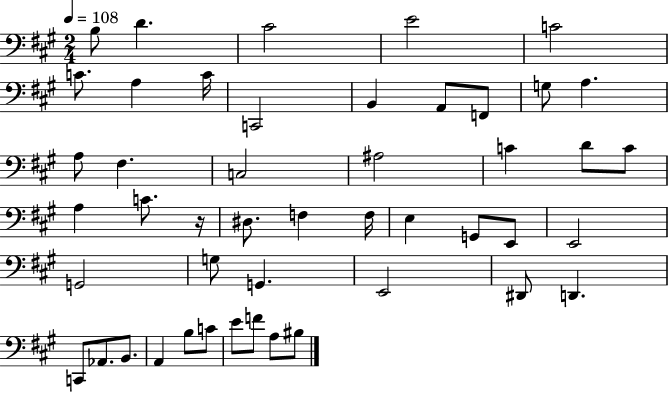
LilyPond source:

{
  \clef bass
  \numericTimeSignature
  \time 2/4
  \key a \major
  \tempo 4 = 108
  b8 d'4. | cis'2 | e'2 | c'2 | \break c'8. a4 c'16 | c,2 | b,4 a,8 f,8 | g8 a4. | \break a8 fis4. | c2 | ais2 | c'4 d'8 c'8 | \break a4 c'8. r16 | dis8. f4 f16 | e4 g,8 e,8 | e,2 | \break g,2 | g8 g,4. | e,2 | dis,8 d,4. | \break c,8 aes,8. b,8. | a,4 b8 c'8 | e'8 f'8 a8 bis8 | \bar "|."
}